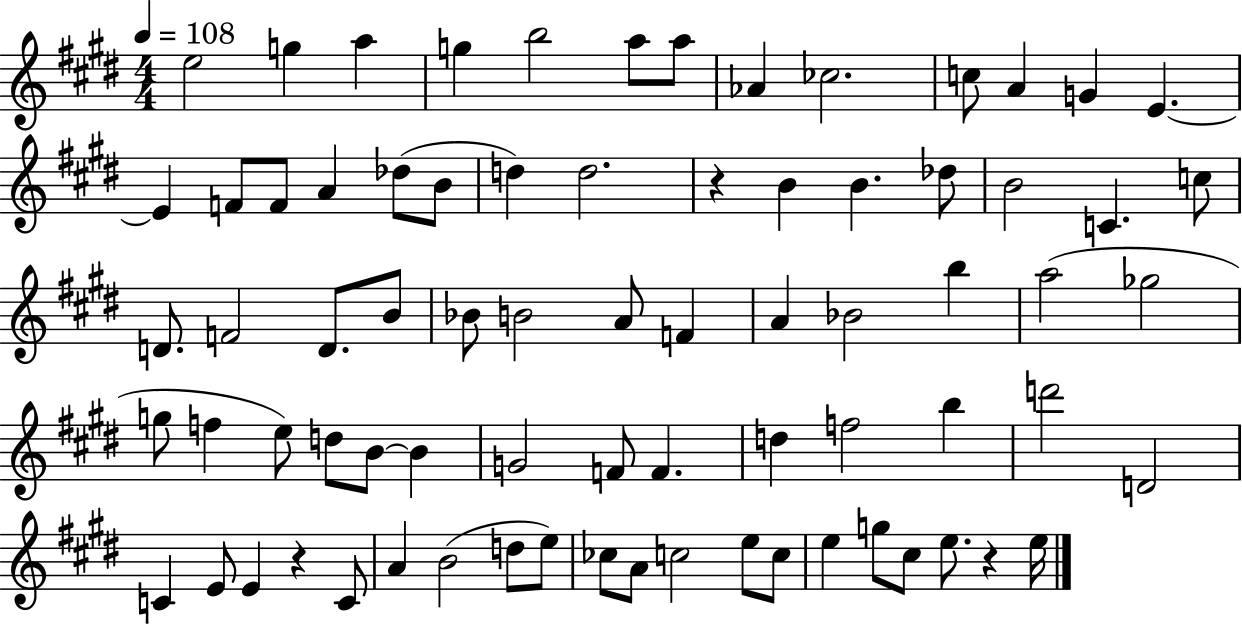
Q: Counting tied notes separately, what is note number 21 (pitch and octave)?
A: D5